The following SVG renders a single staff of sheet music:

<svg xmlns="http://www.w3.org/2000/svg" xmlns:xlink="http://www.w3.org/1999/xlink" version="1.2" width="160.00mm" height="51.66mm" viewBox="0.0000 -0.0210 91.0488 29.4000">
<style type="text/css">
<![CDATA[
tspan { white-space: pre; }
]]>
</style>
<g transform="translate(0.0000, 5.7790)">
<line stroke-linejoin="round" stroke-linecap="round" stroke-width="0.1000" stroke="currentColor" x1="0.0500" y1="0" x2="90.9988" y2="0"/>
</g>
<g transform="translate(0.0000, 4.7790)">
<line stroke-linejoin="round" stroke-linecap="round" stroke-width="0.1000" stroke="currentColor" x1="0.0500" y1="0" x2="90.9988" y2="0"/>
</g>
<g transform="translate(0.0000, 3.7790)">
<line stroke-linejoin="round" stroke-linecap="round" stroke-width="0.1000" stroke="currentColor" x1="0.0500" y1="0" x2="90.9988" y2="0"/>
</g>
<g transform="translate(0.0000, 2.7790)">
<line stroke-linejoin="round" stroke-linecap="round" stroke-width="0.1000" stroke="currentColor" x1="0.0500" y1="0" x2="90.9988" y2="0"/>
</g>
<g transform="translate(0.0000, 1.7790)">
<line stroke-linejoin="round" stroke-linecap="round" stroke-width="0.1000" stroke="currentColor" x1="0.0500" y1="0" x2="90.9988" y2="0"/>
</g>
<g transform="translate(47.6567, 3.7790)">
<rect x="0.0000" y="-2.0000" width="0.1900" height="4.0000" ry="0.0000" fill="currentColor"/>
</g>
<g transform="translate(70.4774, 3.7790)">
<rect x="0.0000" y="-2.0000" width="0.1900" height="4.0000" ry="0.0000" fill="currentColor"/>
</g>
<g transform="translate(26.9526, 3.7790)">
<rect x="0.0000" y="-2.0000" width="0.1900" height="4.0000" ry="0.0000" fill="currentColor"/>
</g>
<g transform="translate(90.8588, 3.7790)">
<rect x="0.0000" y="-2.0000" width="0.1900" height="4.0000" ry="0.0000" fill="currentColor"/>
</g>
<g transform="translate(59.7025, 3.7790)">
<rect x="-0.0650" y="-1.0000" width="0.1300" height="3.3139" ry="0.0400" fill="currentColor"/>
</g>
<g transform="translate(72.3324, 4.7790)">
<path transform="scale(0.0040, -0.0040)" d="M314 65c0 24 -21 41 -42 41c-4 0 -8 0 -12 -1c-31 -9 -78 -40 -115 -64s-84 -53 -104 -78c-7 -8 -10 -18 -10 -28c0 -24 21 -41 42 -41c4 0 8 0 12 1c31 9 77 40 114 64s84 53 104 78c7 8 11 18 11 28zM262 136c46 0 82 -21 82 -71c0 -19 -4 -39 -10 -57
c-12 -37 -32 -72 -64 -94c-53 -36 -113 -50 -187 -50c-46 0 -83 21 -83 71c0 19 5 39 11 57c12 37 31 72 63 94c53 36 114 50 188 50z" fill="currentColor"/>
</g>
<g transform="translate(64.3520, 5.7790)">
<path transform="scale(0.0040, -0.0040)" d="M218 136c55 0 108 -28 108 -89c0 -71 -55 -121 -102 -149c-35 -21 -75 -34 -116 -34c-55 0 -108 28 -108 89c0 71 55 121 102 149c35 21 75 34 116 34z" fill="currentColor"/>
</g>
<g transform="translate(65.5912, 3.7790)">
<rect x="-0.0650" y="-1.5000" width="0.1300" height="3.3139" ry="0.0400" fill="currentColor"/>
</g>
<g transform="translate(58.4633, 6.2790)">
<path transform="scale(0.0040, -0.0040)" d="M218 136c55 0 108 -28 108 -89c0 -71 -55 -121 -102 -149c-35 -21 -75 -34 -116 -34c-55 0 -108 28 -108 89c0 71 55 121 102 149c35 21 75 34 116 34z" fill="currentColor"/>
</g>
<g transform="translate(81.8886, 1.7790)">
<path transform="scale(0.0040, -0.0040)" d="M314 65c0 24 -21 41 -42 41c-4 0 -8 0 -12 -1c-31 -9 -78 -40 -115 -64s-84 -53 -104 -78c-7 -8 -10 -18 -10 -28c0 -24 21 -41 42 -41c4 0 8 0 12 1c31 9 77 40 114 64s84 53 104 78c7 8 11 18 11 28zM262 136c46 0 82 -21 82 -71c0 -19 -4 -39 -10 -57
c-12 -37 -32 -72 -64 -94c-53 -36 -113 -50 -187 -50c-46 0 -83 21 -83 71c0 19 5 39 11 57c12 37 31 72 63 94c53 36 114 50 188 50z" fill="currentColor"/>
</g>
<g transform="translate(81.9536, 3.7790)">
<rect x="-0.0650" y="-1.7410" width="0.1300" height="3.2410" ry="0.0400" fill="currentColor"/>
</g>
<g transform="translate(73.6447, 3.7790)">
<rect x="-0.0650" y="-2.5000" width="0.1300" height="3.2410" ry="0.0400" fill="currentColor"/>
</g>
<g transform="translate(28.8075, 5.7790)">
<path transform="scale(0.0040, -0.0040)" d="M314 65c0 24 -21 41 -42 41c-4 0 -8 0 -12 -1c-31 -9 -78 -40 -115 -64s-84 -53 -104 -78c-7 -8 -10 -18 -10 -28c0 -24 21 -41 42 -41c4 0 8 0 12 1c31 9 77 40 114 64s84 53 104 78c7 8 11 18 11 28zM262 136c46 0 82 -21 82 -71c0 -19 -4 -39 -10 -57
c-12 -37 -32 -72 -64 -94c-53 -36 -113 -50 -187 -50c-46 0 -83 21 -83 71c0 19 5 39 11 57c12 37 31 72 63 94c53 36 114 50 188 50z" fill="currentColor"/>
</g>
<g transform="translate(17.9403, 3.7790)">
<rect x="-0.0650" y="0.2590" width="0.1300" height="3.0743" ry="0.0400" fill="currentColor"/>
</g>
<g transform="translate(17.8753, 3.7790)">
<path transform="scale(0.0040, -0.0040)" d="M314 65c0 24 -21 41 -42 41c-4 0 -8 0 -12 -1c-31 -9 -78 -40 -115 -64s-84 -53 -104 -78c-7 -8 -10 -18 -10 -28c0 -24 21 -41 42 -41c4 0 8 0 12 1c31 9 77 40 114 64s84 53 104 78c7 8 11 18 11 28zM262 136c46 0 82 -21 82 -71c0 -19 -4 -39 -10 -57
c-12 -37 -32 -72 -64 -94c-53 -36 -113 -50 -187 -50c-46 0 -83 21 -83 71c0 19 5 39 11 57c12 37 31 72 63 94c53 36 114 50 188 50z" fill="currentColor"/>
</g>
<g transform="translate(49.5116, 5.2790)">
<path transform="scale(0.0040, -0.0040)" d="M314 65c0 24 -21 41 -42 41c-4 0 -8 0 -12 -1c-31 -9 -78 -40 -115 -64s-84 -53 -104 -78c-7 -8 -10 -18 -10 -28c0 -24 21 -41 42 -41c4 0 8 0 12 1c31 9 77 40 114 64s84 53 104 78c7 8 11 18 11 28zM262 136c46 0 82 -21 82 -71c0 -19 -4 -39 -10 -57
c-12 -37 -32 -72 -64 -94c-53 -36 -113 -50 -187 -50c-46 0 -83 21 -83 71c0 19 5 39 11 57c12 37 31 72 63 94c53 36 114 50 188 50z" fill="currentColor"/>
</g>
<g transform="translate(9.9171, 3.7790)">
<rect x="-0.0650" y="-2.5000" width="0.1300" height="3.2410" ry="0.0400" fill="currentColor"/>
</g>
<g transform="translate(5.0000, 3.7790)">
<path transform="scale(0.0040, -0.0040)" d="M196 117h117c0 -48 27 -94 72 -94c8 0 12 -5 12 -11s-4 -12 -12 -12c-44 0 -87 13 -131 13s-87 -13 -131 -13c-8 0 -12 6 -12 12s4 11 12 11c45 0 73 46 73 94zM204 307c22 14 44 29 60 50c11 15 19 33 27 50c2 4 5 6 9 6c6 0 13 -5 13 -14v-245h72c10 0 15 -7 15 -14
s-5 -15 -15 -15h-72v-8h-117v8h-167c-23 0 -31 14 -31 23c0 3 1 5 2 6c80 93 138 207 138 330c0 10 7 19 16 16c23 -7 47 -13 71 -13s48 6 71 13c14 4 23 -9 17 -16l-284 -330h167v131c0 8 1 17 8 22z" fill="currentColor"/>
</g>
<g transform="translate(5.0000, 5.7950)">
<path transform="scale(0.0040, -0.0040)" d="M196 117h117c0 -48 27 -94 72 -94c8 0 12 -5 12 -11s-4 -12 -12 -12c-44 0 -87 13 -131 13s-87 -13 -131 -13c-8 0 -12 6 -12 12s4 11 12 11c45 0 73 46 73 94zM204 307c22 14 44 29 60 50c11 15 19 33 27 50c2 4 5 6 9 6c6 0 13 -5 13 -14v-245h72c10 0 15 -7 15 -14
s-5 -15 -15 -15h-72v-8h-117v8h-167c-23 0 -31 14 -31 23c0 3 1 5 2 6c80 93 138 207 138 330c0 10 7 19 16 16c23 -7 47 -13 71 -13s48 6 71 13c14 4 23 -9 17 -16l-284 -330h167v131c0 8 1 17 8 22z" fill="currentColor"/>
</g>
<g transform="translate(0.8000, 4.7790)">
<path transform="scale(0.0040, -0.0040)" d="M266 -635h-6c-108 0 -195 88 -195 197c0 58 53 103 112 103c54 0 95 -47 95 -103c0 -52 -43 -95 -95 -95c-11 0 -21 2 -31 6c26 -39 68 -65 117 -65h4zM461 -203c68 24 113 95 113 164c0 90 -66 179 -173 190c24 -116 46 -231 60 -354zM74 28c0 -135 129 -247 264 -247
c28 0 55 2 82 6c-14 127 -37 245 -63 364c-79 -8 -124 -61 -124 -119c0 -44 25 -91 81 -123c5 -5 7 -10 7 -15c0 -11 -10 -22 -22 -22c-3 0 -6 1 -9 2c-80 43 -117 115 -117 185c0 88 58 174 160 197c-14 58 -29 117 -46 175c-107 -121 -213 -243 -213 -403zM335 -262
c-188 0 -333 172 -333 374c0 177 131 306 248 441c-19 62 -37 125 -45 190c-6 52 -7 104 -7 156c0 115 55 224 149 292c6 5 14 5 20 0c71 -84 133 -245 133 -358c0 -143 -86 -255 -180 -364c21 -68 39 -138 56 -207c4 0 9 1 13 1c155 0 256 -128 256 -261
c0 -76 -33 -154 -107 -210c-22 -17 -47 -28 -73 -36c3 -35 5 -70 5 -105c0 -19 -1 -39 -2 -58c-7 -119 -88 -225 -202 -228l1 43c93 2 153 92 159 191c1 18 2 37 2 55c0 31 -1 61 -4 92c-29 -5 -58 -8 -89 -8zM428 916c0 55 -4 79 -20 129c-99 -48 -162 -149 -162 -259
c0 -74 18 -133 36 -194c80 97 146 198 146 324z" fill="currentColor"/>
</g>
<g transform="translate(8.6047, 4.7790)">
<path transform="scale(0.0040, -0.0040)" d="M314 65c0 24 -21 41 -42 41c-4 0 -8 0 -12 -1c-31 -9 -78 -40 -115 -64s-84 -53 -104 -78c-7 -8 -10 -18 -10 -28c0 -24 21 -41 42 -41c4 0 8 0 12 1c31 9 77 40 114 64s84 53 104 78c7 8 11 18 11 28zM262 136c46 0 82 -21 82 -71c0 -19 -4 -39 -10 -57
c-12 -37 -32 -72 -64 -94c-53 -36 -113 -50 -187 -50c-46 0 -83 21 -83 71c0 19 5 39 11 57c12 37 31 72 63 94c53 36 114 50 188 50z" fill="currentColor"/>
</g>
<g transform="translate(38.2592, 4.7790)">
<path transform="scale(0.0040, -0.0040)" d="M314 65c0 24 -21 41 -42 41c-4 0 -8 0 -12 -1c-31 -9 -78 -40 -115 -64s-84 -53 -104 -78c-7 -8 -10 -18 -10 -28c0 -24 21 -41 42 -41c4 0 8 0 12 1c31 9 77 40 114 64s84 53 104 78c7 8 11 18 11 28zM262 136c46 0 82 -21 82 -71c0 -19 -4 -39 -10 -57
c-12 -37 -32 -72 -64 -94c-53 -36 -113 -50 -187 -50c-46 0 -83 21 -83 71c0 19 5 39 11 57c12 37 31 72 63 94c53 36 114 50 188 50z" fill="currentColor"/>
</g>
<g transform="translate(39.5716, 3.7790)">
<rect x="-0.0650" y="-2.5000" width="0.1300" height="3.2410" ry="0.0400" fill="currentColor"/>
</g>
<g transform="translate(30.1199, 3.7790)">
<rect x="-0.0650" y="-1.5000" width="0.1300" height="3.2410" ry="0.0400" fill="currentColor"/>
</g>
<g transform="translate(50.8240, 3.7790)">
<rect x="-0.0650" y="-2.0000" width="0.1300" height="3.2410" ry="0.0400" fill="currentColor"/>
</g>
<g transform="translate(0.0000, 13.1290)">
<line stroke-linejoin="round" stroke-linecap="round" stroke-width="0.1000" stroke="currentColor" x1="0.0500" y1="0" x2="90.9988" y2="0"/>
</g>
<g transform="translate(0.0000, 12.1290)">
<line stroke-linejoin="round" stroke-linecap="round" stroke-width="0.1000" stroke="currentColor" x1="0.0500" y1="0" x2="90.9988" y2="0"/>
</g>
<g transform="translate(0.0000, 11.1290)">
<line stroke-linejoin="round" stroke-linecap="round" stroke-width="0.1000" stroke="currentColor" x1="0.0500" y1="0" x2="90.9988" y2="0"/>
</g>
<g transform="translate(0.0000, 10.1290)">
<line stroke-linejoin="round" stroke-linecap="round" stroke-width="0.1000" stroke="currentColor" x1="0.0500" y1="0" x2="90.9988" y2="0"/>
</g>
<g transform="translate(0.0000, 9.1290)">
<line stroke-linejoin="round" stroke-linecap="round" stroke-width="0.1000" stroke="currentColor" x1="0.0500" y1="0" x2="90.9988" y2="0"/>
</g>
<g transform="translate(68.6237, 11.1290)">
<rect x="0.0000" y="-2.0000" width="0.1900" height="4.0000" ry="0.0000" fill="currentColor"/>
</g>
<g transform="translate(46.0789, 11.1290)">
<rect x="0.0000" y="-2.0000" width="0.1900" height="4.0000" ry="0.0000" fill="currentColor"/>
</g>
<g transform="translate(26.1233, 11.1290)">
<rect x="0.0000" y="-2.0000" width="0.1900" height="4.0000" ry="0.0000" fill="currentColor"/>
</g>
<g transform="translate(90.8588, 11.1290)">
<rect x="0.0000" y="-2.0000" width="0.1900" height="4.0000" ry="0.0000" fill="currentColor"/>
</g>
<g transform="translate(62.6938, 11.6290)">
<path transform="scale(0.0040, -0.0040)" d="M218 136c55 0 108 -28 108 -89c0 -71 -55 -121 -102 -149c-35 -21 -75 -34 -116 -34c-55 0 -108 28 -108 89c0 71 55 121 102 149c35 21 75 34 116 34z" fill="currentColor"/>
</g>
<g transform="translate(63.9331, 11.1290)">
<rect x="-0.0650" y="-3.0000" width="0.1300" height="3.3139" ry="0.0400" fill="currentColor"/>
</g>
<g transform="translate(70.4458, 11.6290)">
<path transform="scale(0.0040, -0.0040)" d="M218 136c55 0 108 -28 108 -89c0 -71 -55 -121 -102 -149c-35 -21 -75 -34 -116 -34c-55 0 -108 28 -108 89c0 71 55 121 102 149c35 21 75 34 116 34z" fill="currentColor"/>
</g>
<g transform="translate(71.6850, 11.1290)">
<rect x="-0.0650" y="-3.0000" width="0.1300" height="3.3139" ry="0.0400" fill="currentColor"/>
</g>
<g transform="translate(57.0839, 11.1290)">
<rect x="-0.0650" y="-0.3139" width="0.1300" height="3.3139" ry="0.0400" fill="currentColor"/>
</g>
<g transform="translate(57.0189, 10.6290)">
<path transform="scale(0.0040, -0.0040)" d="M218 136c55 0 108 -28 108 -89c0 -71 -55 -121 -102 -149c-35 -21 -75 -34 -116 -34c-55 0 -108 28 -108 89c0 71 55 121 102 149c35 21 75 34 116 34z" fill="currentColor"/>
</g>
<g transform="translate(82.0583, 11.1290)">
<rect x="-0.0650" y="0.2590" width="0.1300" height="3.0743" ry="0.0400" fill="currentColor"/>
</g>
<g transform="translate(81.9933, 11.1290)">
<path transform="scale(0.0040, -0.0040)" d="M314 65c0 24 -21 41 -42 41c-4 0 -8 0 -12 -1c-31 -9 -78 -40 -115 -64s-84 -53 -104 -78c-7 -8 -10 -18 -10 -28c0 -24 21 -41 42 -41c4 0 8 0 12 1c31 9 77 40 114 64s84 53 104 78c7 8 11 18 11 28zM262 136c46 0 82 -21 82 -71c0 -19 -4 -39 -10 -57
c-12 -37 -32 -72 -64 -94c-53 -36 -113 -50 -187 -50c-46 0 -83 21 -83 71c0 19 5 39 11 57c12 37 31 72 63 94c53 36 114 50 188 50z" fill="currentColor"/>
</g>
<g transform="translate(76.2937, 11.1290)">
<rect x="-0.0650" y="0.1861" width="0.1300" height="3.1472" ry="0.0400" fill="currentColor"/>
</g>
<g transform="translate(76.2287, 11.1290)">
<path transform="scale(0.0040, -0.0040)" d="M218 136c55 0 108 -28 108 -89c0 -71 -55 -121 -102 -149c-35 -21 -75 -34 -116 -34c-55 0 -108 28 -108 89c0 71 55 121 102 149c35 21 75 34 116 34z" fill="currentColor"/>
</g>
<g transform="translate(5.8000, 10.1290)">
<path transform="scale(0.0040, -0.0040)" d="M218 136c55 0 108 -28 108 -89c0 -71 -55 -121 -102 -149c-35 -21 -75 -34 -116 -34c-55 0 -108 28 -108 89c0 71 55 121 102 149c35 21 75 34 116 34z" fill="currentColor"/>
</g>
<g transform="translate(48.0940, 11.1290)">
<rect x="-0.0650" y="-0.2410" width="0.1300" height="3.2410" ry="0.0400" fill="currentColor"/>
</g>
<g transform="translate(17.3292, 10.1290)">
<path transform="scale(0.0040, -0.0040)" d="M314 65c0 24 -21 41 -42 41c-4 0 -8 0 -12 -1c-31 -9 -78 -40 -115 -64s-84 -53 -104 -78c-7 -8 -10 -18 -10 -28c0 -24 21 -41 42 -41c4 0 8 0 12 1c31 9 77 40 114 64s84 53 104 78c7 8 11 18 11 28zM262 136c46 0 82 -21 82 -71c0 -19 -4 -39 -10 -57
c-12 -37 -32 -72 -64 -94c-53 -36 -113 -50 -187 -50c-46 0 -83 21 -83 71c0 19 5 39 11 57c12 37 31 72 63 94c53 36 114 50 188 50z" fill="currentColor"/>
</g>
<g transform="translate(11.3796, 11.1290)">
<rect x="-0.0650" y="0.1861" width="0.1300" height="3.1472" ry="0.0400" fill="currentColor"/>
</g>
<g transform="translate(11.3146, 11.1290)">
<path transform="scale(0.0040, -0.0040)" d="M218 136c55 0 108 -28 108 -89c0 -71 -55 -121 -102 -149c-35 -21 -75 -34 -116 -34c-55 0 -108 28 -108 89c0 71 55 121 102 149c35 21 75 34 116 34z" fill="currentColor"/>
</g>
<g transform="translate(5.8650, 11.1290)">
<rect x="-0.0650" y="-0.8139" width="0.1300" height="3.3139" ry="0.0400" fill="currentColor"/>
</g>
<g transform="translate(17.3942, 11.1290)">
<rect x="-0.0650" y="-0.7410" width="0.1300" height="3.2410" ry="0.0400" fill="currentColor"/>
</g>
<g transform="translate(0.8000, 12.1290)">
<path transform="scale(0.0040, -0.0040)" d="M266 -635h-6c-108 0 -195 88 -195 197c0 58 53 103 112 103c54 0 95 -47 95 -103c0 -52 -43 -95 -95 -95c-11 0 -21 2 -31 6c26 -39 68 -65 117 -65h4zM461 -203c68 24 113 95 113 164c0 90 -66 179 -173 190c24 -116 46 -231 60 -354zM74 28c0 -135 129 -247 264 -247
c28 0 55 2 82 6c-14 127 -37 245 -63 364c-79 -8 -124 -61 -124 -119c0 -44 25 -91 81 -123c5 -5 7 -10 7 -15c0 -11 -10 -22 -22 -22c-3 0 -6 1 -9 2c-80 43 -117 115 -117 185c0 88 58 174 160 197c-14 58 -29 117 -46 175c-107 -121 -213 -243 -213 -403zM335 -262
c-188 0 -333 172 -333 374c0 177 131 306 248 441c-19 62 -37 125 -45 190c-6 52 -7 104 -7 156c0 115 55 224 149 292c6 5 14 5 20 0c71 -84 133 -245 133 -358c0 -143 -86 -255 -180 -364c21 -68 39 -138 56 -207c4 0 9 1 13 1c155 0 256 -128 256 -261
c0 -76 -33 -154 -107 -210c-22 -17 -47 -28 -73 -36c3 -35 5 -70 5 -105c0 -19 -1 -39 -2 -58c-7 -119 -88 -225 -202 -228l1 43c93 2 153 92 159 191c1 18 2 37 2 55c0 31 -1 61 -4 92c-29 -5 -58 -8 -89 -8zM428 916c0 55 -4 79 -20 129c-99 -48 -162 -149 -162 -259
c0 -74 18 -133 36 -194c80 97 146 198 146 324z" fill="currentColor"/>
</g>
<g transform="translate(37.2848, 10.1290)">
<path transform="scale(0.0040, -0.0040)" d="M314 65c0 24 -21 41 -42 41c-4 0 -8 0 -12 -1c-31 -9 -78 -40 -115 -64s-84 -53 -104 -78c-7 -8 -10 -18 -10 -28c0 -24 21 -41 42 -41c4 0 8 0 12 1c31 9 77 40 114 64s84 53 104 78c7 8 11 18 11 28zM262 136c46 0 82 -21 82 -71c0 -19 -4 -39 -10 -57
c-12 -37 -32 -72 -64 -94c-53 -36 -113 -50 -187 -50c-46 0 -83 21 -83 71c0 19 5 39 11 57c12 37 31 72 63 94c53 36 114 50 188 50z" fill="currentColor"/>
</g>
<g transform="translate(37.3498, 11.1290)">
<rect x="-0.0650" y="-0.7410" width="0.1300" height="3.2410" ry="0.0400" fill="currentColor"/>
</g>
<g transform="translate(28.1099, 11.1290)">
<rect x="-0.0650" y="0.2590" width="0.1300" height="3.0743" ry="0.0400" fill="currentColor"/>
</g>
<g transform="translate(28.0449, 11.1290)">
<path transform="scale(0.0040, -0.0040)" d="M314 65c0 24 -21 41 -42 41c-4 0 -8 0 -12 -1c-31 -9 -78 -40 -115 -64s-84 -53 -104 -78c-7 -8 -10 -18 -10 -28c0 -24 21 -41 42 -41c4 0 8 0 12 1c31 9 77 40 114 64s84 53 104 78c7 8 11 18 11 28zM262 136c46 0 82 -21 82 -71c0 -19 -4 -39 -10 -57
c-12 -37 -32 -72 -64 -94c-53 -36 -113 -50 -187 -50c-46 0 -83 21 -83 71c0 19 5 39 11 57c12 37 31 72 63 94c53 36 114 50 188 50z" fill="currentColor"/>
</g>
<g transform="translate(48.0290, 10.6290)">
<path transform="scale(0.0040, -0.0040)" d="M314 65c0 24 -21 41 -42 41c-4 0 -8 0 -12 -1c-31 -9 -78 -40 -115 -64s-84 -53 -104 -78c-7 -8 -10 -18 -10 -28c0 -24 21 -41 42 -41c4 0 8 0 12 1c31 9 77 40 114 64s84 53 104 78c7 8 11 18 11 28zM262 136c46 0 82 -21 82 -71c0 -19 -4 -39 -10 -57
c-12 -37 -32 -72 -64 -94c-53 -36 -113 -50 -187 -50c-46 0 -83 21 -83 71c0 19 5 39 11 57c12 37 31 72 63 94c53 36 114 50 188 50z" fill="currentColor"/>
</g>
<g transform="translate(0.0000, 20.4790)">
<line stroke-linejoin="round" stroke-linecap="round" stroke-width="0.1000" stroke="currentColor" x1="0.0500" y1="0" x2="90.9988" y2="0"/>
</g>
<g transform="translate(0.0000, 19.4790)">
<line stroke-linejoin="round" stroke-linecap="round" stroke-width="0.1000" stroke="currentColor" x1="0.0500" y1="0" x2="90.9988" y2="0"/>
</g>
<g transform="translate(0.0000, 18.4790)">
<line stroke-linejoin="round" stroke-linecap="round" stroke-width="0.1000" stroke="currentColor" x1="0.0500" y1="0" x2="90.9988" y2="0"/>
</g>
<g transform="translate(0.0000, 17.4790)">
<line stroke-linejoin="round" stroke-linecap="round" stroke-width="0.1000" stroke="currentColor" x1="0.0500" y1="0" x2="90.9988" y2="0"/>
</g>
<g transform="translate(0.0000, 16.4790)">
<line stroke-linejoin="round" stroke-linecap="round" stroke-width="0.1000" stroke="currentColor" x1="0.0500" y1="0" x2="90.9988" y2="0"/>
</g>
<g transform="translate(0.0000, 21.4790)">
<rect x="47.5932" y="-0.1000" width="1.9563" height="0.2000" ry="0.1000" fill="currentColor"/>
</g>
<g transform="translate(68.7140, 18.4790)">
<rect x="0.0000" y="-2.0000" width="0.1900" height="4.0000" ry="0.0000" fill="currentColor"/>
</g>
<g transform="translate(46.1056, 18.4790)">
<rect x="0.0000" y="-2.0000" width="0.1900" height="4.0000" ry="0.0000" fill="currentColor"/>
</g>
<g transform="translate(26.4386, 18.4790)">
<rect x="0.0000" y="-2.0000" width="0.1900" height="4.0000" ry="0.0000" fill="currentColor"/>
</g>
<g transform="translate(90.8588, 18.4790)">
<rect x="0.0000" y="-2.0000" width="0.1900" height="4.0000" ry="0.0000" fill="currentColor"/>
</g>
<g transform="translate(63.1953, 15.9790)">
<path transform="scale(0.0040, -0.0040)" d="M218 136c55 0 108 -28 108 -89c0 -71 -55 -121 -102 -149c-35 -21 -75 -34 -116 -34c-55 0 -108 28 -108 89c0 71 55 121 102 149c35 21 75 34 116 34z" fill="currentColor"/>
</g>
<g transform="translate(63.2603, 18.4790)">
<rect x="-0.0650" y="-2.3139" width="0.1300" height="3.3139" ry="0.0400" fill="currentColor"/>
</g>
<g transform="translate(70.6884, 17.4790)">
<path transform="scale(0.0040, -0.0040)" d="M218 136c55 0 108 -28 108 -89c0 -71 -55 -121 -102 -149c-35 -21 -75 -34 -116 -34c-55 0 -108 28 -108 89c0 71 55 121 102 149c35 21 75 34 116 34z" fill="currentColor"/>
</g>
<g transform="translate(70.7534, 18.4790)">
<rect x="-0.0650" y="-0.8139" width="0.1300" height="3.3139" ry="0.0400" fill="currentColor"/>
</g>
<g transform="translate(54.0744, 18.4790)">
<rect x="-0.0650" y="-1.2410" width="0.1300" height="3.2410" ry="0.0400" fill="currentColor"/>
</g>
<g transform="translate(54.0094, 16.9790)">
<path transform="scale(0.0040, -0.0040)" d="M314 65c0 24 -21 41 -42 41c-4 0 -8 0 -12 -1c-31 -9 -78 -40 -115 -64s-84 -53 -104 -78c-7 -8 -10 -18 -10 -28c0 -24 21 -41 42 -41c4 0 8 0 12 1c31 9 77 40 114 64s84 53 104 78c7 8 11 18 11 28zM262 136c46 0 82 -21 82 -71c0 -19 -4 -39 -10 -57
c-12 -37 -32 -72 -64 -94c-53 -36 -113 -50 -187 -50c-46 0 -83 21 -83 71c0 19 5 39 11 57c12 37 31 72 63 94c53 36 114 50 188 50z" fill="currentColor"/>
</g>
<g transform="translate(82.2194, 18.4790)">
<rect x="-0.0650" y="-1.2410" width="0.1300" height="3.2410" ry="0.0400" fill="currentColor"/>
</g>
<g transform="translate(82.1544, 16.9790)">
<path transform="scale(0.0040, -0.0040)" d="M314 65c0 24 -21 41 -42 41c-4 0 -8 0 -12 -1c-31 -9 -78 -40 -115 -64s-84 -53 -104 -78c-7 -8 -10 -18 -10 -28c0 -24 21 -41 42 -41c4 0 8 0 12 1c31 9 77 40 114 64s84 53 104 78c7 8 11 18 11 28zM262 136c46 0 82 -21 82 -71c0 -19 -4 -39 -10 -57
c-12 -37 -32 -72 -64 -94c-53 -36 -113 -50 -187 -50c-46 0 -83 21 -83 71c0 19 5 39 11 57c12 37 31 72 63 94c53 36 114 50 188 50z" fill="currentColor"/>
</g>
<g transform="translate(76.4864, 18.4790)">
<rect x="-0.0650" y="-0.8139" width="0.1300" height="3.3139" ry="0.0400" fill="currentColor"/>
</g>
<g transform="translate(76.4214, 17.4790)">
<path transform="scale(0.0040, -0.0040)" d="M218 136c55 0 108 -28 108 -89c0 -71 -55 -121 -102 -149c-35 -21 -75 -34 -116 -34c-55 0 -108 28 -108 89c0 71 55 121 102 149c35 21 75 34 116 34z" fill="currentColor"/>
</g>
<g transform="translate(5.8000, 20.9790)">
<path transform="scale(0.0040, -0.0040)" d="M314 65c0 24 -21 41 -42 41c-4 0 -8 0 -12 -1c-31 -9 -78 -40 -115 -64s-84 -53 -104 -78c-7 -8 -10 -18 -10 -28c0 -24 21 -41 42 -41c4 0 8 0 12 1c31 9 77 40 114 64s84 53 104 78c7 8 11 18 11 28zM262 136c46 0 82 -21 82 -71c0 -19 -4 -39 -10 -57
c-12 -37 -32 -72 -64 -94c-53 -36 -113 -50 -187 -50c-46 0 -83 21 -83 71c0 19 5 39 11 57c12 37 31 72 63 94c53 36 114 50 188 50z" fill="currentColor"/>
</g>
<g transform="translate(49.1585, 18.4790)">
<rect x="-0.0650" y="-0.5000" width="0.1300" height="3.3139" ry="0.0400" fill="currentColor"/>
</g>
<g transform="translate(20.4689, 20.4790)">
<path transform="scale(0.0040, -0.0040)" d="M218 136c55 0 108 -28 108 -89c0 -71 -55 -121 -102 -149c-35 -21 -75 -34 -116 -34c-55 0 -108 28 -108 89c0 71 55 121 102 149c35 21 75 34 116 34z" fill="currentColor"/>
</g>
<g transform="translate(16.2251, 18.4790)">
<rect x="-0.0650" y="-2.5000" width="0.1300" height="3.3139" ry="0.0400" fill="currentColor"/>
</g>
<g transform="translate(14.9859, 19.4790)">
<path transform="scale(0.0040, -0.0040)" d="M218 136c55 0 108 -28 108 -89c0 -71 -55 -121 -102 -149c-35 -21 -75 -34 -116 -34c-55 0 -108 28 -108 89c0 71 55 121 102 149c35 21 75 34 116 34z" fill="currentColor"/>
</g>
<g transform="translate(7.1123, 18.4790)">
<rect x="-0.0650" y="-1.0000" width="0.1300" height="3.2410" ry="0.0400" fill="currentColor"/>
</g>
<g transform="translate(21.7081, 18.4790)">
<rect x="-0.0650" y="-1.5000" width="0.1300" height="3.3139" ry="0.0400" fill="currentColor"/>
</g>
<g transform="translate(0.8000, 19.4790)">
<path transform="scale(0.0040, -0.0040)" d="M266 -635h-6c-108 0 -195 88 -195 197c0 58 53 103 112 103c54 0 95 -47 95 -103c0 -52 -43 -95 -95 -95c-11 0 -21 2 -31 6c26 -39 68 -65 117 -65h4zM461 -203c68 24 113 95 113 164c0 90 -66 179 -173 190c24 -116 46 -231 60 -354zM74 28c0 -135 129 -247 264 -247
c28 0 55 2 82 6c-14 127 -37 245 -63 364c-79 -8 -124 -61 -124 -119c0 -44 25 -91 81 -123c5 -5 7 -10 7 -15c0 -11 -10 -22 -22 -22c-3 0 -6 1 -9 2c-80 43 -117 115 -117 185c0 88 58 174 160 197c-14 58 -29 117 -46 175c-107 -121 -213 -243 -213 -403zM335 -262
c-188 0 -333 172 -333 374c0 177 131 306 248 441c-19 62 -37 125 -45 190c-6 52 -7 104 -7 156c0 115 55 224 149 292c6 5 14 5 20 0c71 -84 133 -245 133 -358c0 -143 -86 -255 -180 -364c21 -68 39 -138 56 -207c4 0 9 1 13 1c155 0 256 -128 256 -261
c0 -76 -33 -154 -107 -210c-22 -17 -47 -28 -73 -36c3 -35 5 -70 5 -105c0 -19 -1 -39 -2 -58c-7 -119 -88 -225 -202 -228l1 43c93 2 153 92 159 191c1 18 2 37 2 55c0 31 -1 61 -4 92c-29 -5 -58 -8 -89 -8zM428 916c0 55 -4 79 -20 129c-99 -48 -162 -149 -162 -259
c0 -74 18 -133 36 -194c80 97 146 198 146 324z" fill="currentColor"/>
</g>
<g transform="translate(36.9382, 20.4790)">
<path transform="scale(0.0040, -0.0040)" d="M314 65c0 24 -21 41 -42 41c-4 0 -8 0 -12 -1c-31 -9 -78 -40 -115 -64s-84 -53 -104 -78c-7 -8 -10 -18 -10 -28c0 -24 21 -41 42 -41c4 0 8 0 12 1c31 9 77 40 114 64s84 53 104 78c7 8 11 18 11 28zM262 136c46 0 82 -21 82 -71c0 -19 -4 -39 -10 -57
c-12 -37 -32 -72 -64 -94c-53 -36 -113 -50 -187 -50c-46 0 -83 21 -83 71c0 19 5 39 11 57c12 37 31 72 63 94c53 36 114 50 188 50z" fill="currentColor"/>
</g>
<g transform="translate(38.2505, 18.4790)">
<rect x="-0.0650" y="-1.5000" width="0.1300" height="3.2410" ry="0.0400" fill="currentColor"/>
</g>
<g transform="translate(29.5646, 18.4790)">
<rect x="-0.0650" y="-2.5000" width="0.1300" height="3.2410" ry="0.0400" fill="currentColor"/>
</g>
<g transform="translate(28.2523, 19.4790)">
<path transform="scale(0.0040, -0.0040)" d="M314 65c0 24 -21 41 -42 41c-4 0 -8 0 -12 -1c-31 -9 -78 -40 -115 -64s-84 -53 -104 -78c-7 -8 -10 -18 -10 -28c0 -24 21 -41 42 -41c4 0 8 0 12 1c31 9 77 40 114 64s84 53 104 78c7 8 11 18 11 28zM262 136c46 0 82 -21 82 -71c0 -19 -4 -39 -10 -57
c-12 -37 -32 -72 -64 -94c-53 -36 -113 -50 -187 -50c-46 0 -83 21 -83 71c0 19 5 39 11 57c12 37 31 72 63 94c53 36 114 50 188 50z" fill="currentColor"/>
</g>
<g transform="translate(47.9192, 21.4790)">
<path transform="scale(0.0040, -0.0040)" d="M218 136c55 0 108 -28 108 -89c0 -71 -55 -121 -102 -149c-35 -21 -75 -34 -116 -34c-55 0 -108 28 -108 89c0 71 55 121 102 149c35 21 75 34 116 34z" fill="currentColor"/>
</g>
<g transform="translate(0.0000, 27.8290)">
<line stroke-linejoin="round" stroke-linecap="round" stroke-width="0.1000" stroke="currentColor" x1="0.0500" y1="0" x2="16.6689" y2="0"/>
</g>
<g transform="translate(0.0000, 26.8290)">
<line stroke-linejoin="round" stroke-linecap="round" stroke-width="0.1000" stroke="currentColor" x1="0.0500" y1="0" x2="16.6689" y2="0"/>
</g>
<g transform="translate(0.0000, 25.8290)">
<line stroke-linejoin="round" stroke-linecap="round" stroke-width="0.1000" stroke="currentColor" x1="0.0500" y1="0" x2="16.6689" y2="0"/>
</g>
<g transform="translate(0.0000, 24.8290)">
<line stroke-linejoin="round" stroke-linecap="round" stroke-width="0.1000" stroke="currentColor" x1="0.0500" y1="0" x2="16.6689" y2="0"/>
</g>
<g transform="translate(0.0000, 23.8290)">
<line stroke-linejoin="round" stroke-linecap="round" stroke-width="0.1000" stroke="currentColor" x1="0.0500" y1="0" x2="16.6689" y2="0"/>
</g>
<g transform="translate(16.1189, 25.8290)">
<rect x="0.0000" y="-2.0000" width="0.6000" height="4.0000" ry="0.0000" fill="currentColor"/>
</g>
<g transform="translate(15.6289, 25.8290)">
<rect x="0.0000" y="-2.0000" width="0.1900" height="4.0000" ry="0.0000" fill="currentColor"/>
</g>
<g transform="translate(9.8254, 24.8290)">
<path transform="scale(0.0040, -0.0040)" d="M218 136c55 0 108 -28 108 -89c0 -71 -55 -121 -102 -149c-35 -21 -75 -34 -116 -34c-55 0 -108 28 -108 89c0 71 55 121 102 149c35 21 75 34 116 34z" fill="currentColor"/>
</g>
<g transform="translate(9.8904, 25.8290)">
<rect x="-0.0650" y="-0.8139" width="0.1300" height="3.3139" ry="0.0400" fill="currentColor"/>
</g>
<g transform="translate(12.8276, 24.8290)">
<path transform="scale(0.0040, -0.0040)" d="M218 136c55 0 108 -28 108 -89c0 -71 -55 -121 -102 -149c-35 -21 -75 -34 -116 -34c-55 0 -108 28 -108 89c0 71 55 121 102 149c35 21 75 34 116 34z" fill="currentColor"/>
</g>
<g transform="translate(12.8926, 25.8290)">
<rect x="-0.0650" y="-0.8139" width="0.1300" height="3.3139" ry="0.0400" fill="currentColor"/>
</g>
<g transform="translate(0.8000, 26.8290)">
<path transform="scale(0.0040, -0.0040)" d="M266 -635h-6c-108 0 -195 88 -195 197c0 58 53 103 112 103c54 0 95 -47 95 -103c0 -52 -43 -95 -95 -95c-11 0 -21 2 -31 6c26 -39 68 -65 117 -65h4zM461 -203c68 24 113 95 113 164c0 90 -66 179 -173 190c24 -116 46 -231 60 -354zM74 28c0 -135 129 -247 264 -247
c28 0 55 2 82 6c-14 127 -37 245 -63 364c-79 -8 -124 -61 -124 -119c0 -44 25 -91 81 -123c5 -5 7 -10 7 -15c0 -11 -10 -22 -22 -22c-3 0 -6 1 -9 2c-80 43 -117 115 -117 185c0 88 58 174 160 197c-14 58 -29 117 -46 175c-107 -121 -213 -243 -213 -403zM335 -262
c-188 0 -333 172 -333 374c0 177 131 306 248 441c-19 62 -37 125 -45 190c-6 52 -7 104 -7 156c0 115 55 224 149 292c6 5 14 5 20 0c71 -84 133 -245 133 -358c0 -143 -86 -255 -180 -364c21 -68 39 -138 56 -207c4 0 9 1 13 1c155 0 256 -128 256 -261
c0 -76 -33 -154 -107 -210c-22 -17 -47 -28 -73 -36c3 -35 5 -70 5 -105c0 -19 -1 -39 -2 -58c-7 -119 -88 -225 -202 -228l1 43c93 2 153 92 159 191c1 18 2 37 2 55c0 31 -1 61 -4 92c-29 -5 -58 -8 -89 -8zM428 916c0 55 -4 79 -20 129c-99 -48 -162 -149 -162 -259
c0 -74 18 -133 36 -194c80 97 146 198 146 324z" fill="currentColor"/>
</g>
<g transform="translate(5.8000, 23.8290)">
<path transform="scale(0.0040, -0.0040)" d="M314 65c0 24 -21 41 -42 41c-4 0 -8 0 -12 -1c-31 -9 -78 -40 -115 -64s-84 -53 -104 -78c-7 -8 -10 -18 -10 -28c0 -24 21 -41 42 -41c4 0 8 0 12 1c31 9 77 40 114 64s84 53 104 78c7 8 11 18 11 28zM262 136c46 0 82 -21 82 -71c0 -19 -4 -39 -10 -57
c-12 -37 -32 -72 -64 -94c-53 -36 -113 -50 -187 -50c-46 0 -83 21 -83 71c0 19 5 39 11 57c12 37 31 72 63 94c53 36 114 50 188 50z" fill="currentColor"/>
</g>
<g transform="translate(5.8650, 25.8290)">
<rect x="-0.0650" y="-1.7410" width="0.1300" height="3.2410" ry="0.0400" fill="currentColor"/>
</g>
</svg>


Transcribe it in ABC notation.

X:1
T:
M:4/4
L:1/8
K:C
G4 B4 | E4 G4 | F4 D2 E2 | G4 f4 |
d2 B2 d4 | B4 d4 | c4 c2 A2 | A2 B2 B4 |
D4 G2 E2 | G4 E4 | C2 e4 g2 | d2 d2 e4 |
f4 d2 d2 |]